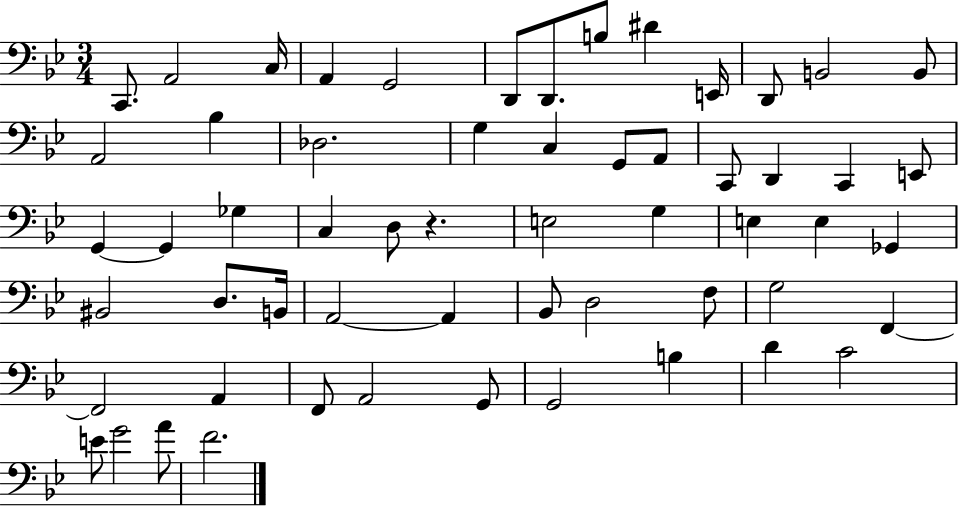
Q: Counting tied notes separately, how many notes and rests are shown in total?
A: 58